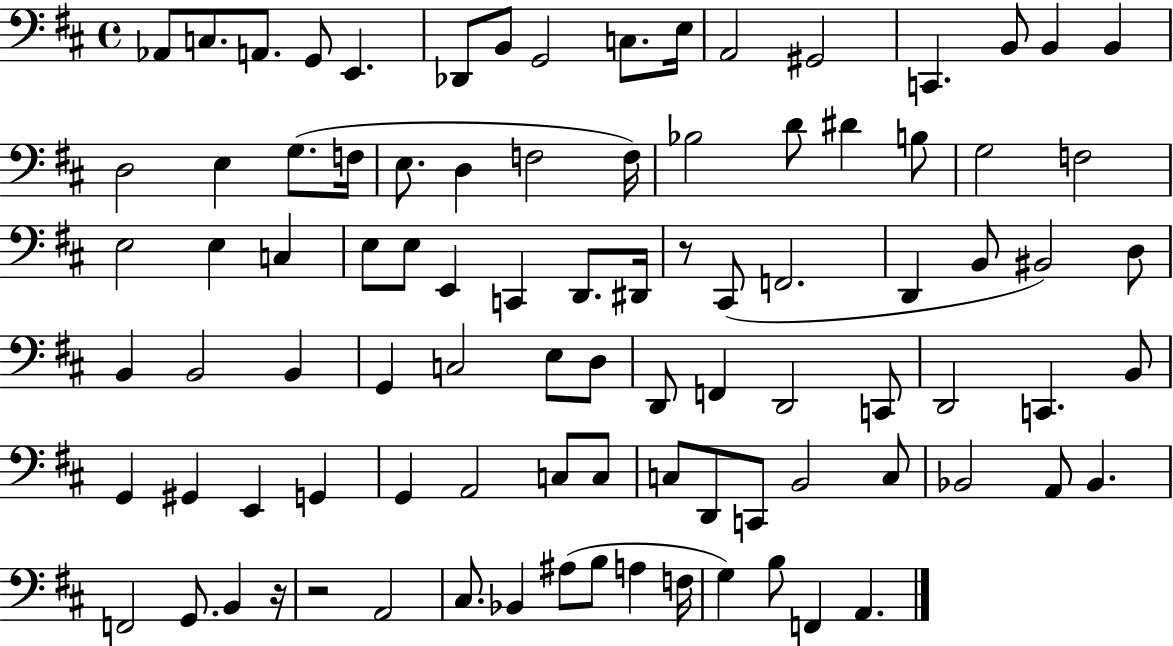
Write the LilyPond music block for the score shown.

{
  \clef bass
  \time 4/4
  \defaultTimeSignature
  \key d \major
  aes,8 c8. a,8. g,8 e,4. | des,8 b,8 g,2 c8. e16 | a,2 gis,2 | c,4. b,8 b,4 b,4 | \break d2 e4 g8.( f16 | e8. d4 f2 f16) | bes2 d'8 dis'4 b8 | g2 f2 | \break e2 e4 c4 | e8 e8 e,4 c,4 d,8. dis,16 | r8 cis,8( f,2. | d,4 b,8 bis,2) d8 | \break b,4 b,2 b,4 | g,4 c2 e8 d8 | d,8 f,4 d,2 c,8 | d,2 c,4. b,8 | \break g,4 gis,4 e,4 g,4 | g,4 a,2 c8 c8 | c8 d,8 c,8 b,2 c8 | bes,2 a,8 bes,4. | \break f,2 g,8. b,4 r16 | r2 a,2 | cis8. bes,4 ais8( b8 a4 f16 | g4) b8 f,4 a,4. | \break \bar "|."
}